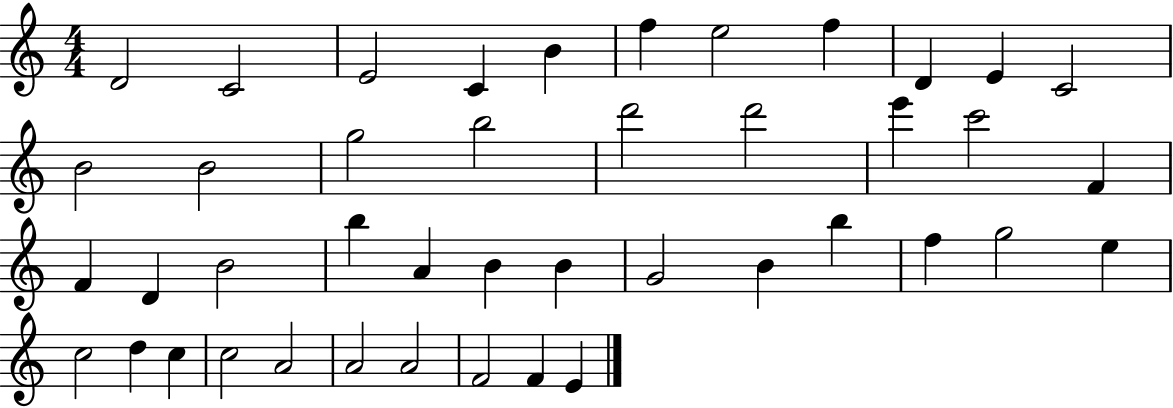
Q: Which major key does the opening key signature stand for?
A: C major